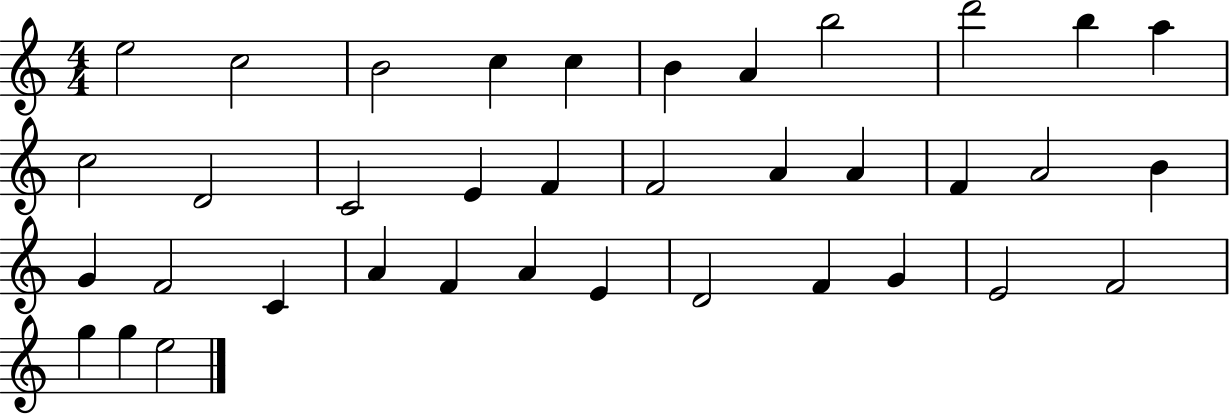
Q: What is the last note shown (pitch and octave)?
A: E5